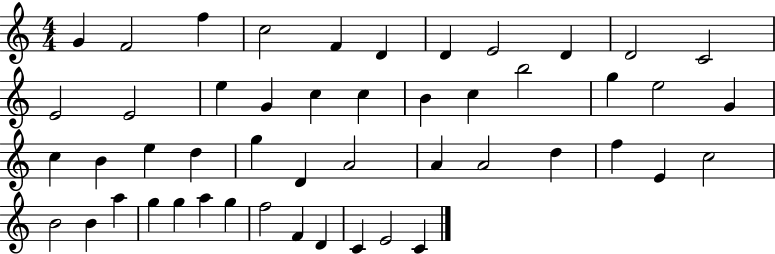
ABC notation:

X:1
T:
M:4/4
L:1/8
K:C
G2 F4 f2 | c4 F2 D2 | D2 E4 D2 | D4 C4 |
E4 E4 | e2 G2 c2 c2 | B2 c2 b4 | g2 e4 G2 |
c2 B2 e2 d2 | g2 D2 A4 | A2 A4 d2 | f2 E2 c4 |
B4 B2 a2 | g2 g2 a2 g2 | f4 F2 D2 | C2 E4 C2 |]